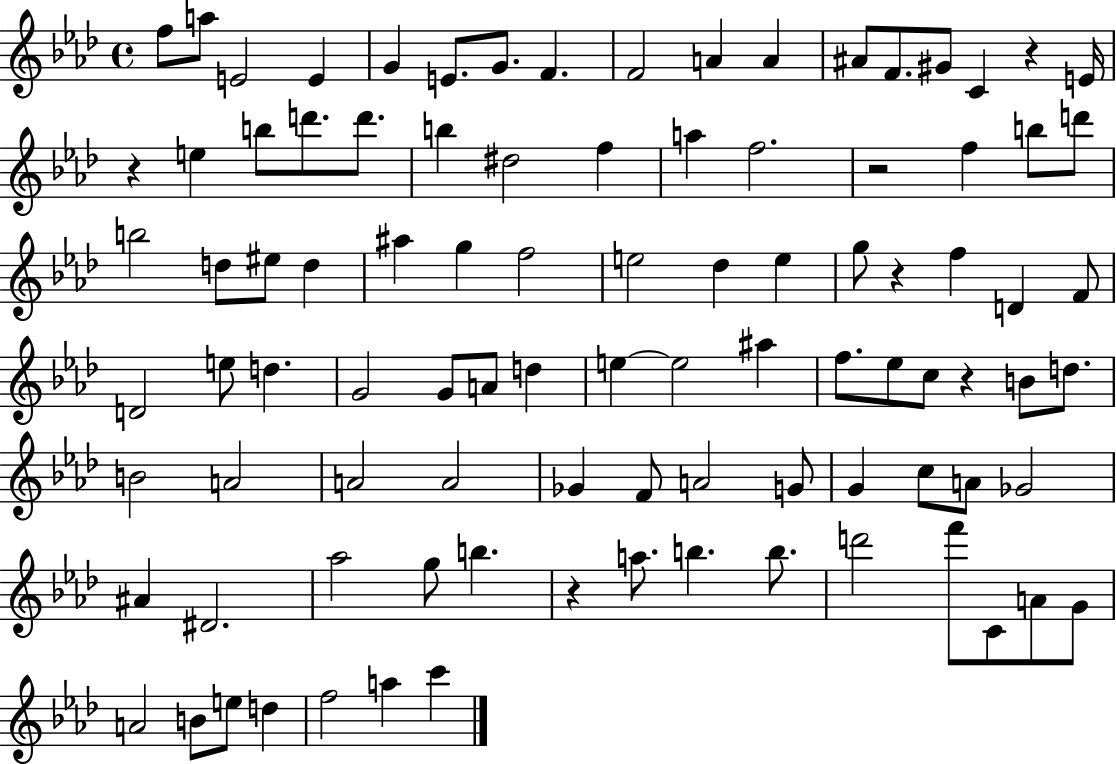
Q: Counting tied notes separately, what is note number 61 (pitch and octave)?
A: A4